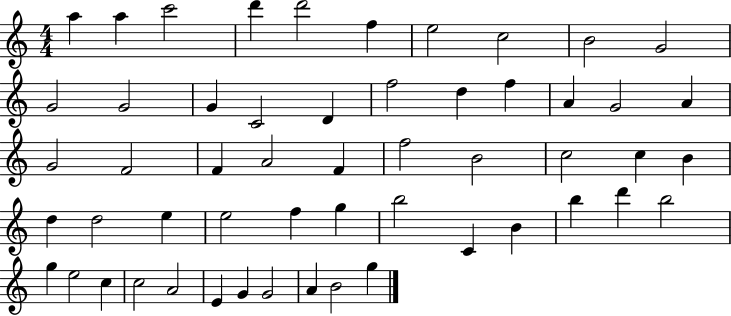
X:1
T:
M:4/4
L:1/8
K:C
a2 a2 c'4 | d'2 d'4 f2 | e4 c4 | B4 G4 |
G4 G4 | G2 C4 D2 | f4 d2 f2 | A2 G4 A2 |
G4 F4 | F2 A4 F2 | f4 B4 | c4 c2 B2 |
d2 d4 e2 | e4 f2 g2 | b4 C2 B2 | b2 d'2 b4 |
g2 e4 c2 | c4 A4 | E2 G2 G4 | A2 B4 g2 |]